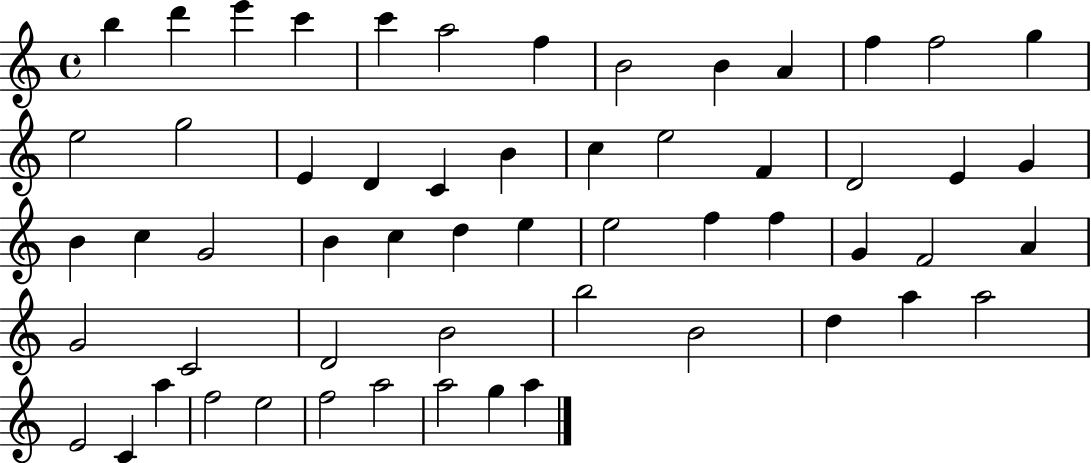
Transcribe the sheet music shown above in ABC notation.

X:1
T:
M:C
L:1/8
K:C
b2 d'2 e'2 c'2 | c'2 a4 f2 | B4 B2 A2 | f2 f4 g2 |
e4 g4 | E2 D2 C2 B2 | c2 e4 F2 | D4 E2 G2 |
B2 c2 G4 | B2 c2 d2 e2 | e4 f2 f2 | G2 F4 A2 |
G4 C4 | D4 B4 | b4 B4 | d2 a2 a4 |
E4 C2 a2 | f4 e4 | f4 a4 | a4 g2 a2 |]